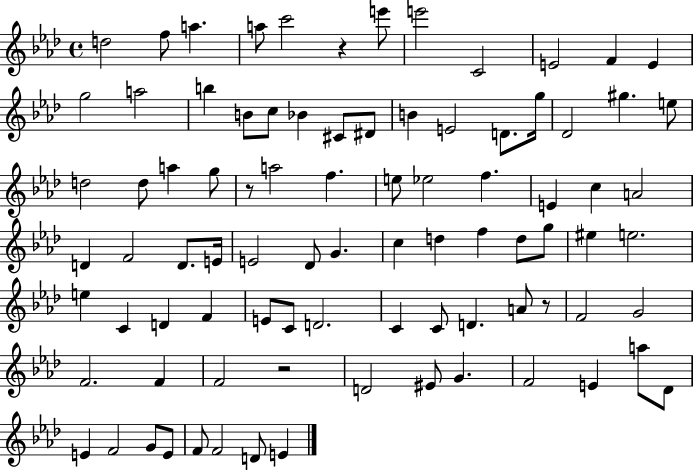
D5/h F5/e A5/q. A5/e C6/h R/q E6/e E6/h C4/h E4/h F4/q E4/q G5/h A5/h B5/q B4/e C5/e Bb4/q C#4/e D#4/e B4/q E4/h D4/e. G5/s Db4/h G#5/q. E5/e D5/h D5/e A5/q G5/e R/e A5/h F5/q. E5/e Eb5/h F5/q. E4/q C5/q A4/h D4/q F4/h D4/e. E4/s E4/h Db4/e G4/q. C5/q D5/q F5/q D5/e G5/e E#5/q E5/h. E5/q C4/q D4/q F4/q E4/e C4/e D4/h. C4/q C4/e D4/q. A4/e R/e F4/h G4/h F4/h. F4/q F4/h R/h D4/h E#4/e G4/q. F4/h E4/q A5/e Db4/e E4/q F4/h G4/e E4/e F4/e F4/h D4/e E4/q